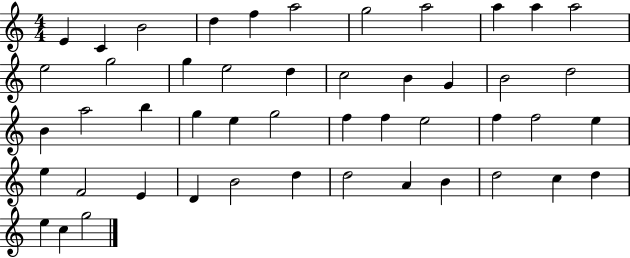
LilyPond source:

{
  \clef treble
  \numericTimeSignature
  \time 4/4
  \key c \major
  e'4 c'4 b'2 | d''4 f''4 a''2 | g''2 a''2 | a''4 a''4 a''2 | \break e''2 g''2 | g''4 e''2 d''4 | c''2 b'4 g'4 | b'2 d''2 | \break b'4 a''2 b''4 | g''4 e''4 g''2 | f''4 f''4 e''2 | f''4 f''2 e''4 | \break e''4 f'2 e'4 | d'4 b'2 d''4 | d''2 a'4 b'4 | d''2 c''4 d''4 | \break e''4 c''4 g''2 | \bar "|."
}